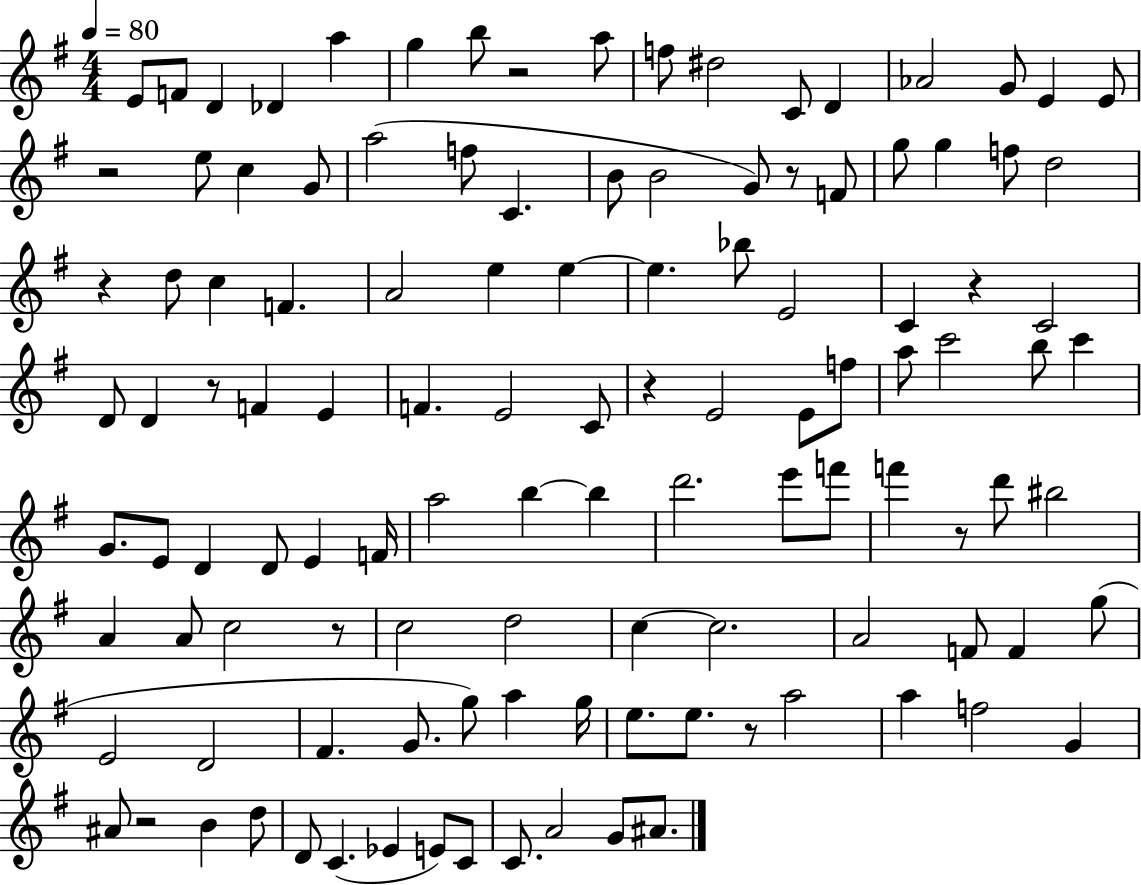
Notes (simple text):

E4/e F4/e D4/q Db4/q A5/q G5/q B5/e R/h A5/e F5/e D#5/h C4/e D4/q Ab4/h G4/e E4/q E4/e R/h E5/e C5/q G4/e A5/h F5/e C4/q. B4/e B4/h G4/e R/e F4/e G5/e G5/q F5/e D5/h R/q D5/e C5/q F4/q. A4/h E5/q E5/q E5/q. Bb5/e E4/h C4/q R/q C4/h D4/e D4/q R/e F4/q E4/q F4/q. E4/h C4/e R/q E4/h E4/e F5/e A5/e C6/h B5/e C6/q G4/e. E4/e D4/q D4/e E4/q F4/s A5/h B5/q B5/q D6/h. E6/e F6/e F6/q R/e D6/e B#5/h A4/q A4/e C5/h R/e C5/h D5/h C5/q C5/h. A4/h F4/e F4/q G5/e E4/h D4/h F#4/q. G4/e. G5/e A5/q G5/s E5/e. E5/e. R/e A5/h A5/q F5/h G4/q A#4/e R/h B4/q D5/e D4/e C4/q. Eb4/q E4/e C4/e C4/e. A4/h G4/e A#4/e.